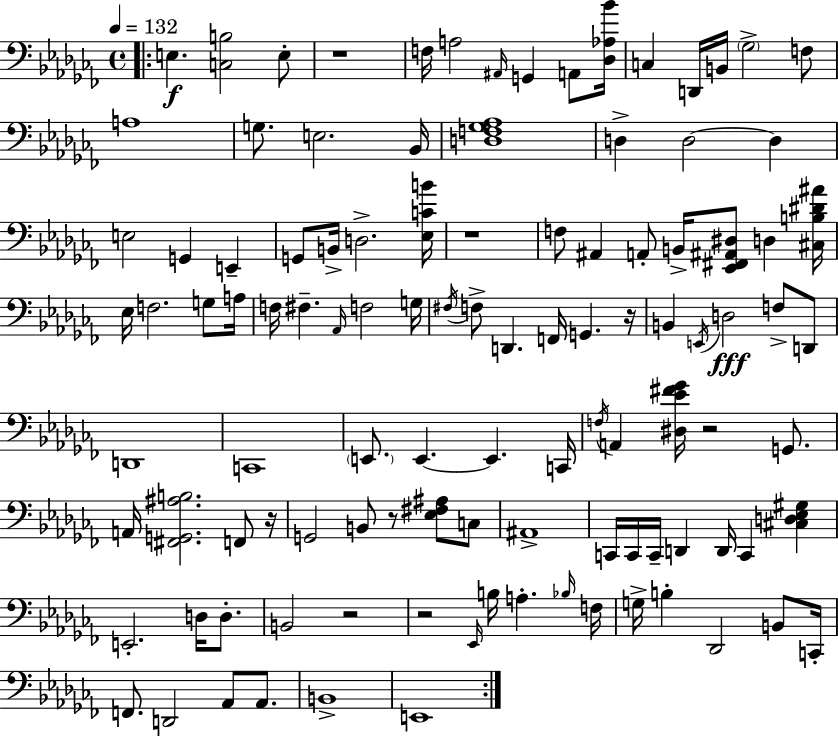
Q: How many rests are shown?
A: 8